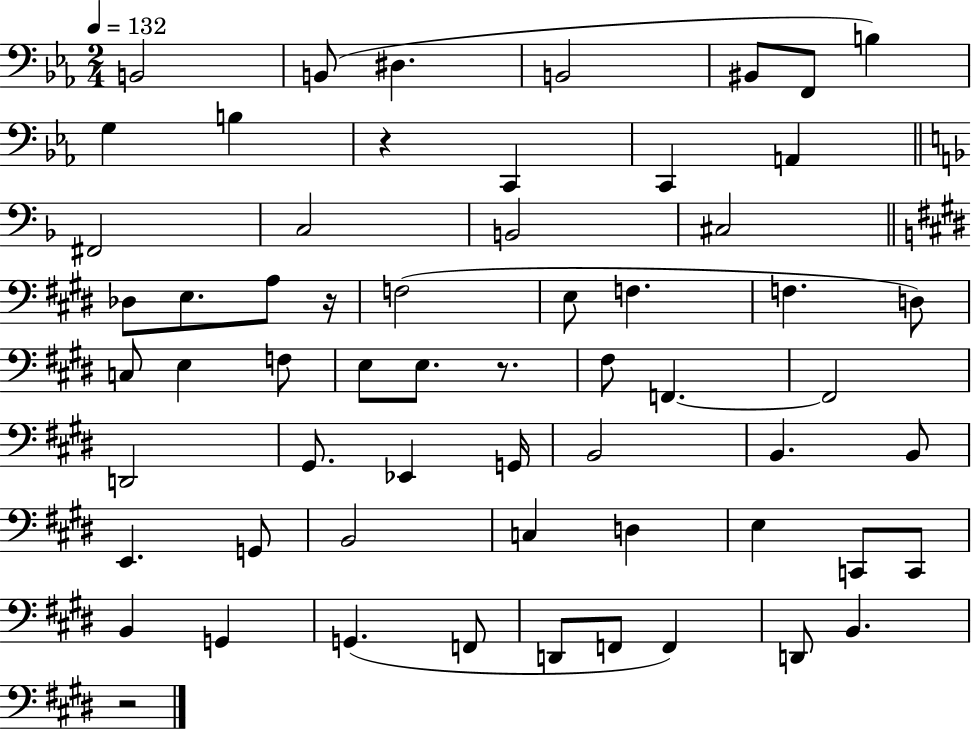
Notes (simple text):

B2/h B2/e D#3/q. B2/h B#2/e F2/e B3/q G3/q B3/q R/q C2/q C2/q A2/q F#2/h C3/h B2/h C#3/h Db3/e E3/e. A3/e R/s F3/h E3/e F3/q. F3/q. D3/e C3/e E3/q F3/e E3/e E3/e. R/e. F#3/e F2/q. F2/h D2/h G#2/e. Eb2/q G2/s B2/h B2/q. B2/e E2/q. G2/e B2/h C3/q D3/q E3/q C2/e C2/e B2/q G2/q G2/q. F2/e D2/e F2/e F2/q D2/e B2/q. R/h